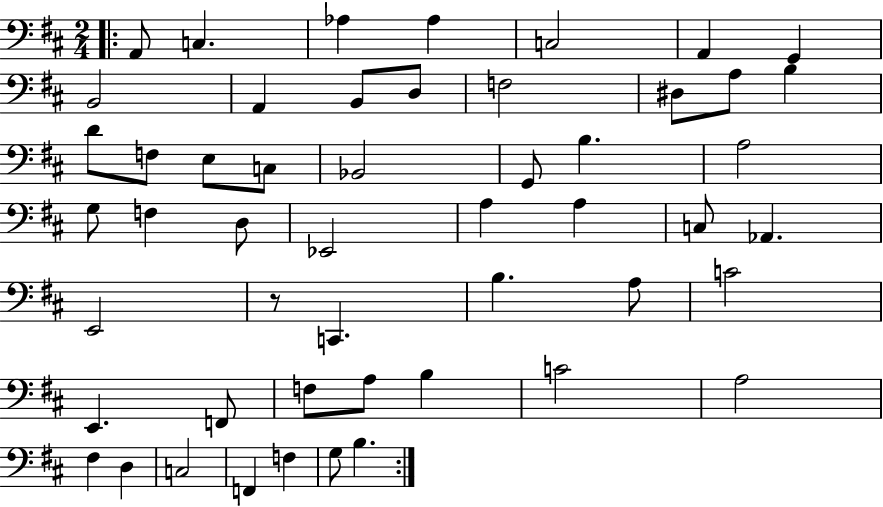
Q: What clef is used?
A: bass